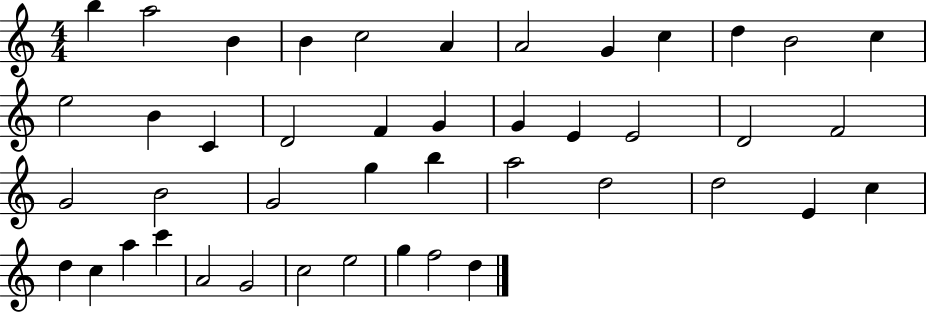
B5/q A5/h B4/q B4/q C5/h A4/q A4/h G4/q C5/q D5/q B4/h C5/q E5/h B4/q C4/q D4/h F4/q G4/q G4/q E4/q E4/h D4/h F4/h G4/h B4/h G4/h G5/q B5/q A5/h D5/h D5/h E4/q C5/q D5/q C5/q A5/q C6/q A4/h G4/h C5/h E5/h G5/q F5/h D5/q